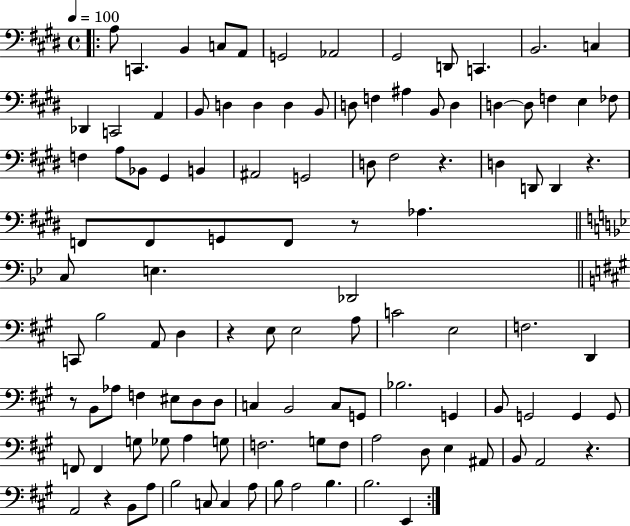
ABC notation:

X:1
T:
M:C
L:1/8
Q:1/4=100
K:E clef=bass
|: A, =C,,3 B,,2 =C, A,, | =G,,4 _A,,4 | G,,4 =D,, =C,,3 | B,,6 =C,2 |
_D,,2 =C,,4 A,,2 | B,, =D,2 =D,2 =D,2 B,, | =D, =F,2 ^A,2 B,, =D,2 | =D,2- =D, =F,2 E,2 _F, |
=F,2 A, _B,, G,,2 =B,,2 | ^A,,4 =G,,4 | =D, F,4 z3 | =D,2 =D,, =D,,2 z3 |
=F,, =F,, =G,, =F,, z _A,3 ||
K:Bb clef=bass
C, =E,3 _D,,4 ||
K:A clef=bass
=C,, B,4 A,, D,2 | z2 E, E,4 A, | =C4 E,4 | =F,6 D,,2 |
z B,, _A, =F,2 ^E, D, D, | =C,2 B,,4 =C, =G,, | _B,6 =G,,2 | B,, =G,,4 =G,,2 =G,, |
=F,, =F,,2 =G, _G, A,2 =G, | =F,6 =G, =F, | A,4 D, E,2 ^A,, | B,, A,,4 z3 |
A,,4 z2 B,, A, | B,4 =C, =C,2 A, | B, A,4 B,3 | B,6 E,,2 :|